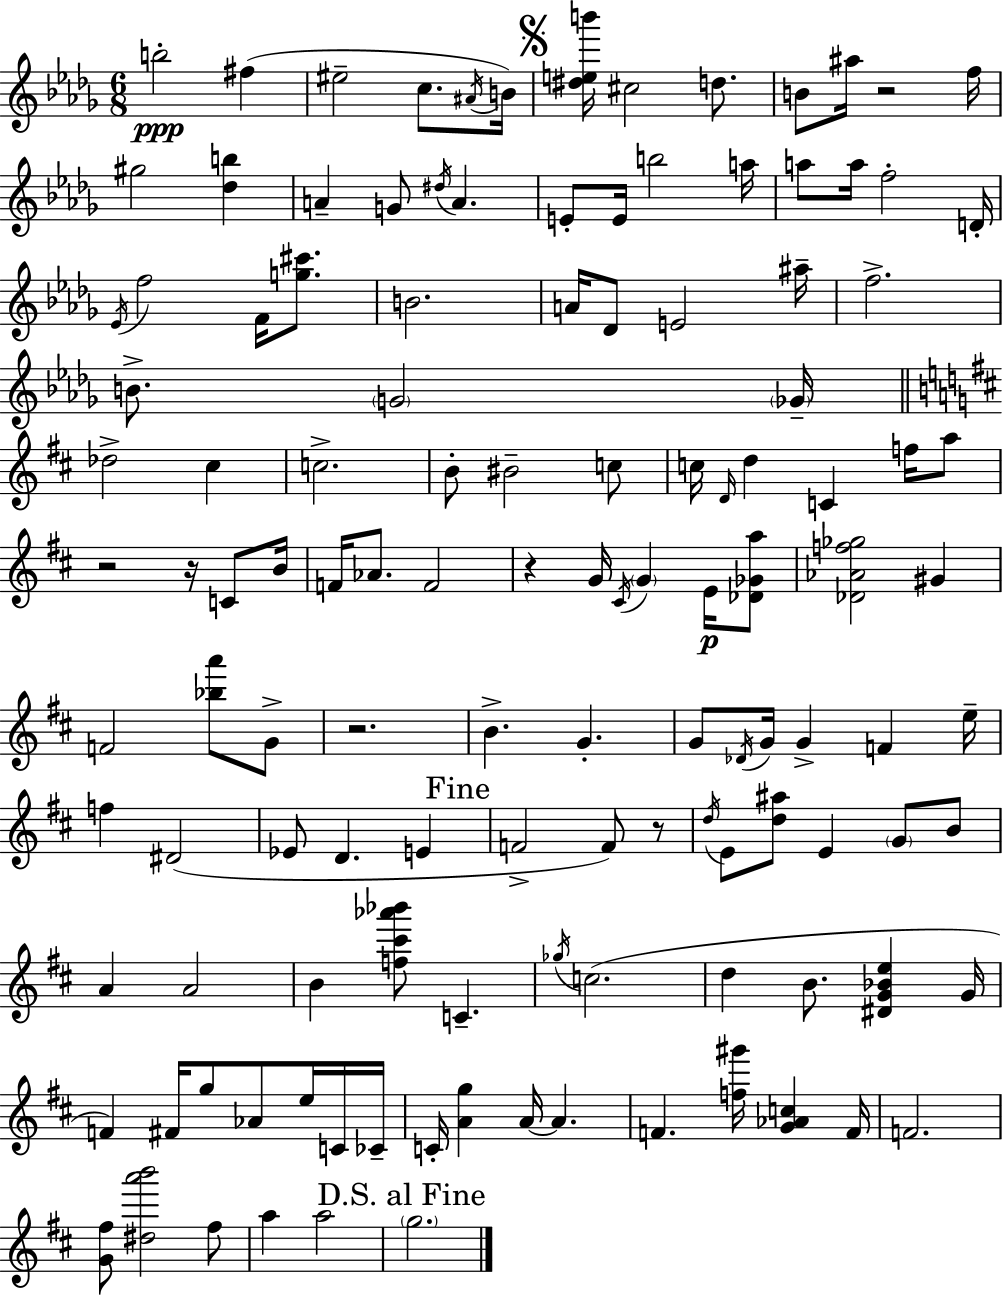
B5/h F#5/q E#5/h C5/e. {A#4/s} B4/s [D#5,E5,B6]/s C#5/h D5/e. B4/e A#5/s R/h F5/s G#5/h [Db5,B5]/q A4/q G4/e {D#5/s} A4/q. E4/e E4/s B5/h A5/s A5/e A5/s F5/h D4/s {Eb4/s} F5/h F4/s [G5,C#6]/e. B4/h. A4/s Db4/e E4/h A#5/s F5/h. B4/e. G4/h Gb4/s Db5/h C#5/q C5/h. B4/e B#4/h C5/e C5/s {D4/s} D5/q C4/q F5/s A5/e R/h R/s C4/e B4/s F4/s Ab4/e. F4/h R/q G4/s {C#4/s} G4/q E4/s [Db4,Gb4,A5]/e [Db4,Ab4,F5,Gb5]/h G#4/q F4/h [Bb5,A6]/e G4/e R/h. B4/q. G4/q. G4/e {Db4/s} G4/s G4/q F4/q E5/s F5/q D#4/h Eb4/e D4/q. E4/q F4/h F4/e R/e {D5/s} E4/e [D5,A#5]/e E4/q G4/e B4/e A4/q A4/h B4/q [F5,C#6,Ab6,Bb6]/e C4/q. {Gb5/s} C5/h. D5/q B4/e. [D#4,G4,Bb4,E5]/q G4/s F4/q F#4/s G5/e Ab4/e E5/s C4/s Cb4/s C4/s [A4,G5]/q A4/s A4/q. F4/q. [F5,G#6]/s [G4,Ab4,C5]/q F4/s F4/h. [G4,F#5]/e [D#5,A6,B6]/h F#5/e A5/q A5/h G5/h.